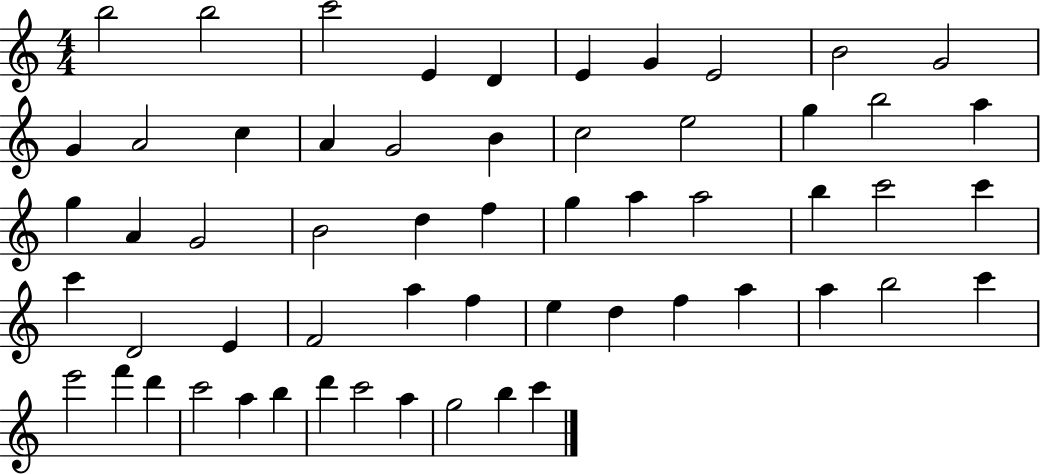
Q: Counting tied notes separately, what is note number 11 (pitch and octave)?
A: G4